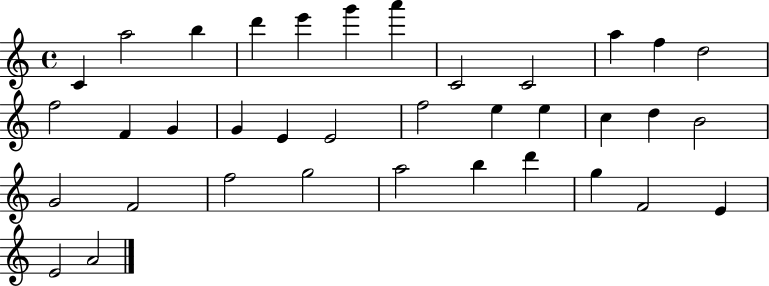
{
  \clef treble
  \time 4/4
  \defaultTimeSignature
  \key c \major
  c'4 a''2 b''4 | d'''4 e'''4 g'''4 a'''4 | c'2 c'2 | a''4 f''4 d''2 | \break f''2 f'4 g'4 | g'4 e'4 e'2 | f''2 e''4 e''4 | c''4 d''4 b'2 | \break g'2 f'2 | f''2 g''2 | a''2 b''4 d'''4 | g''4 f'2 e'4 | \break e'2 a'2 | \bar "|."
}